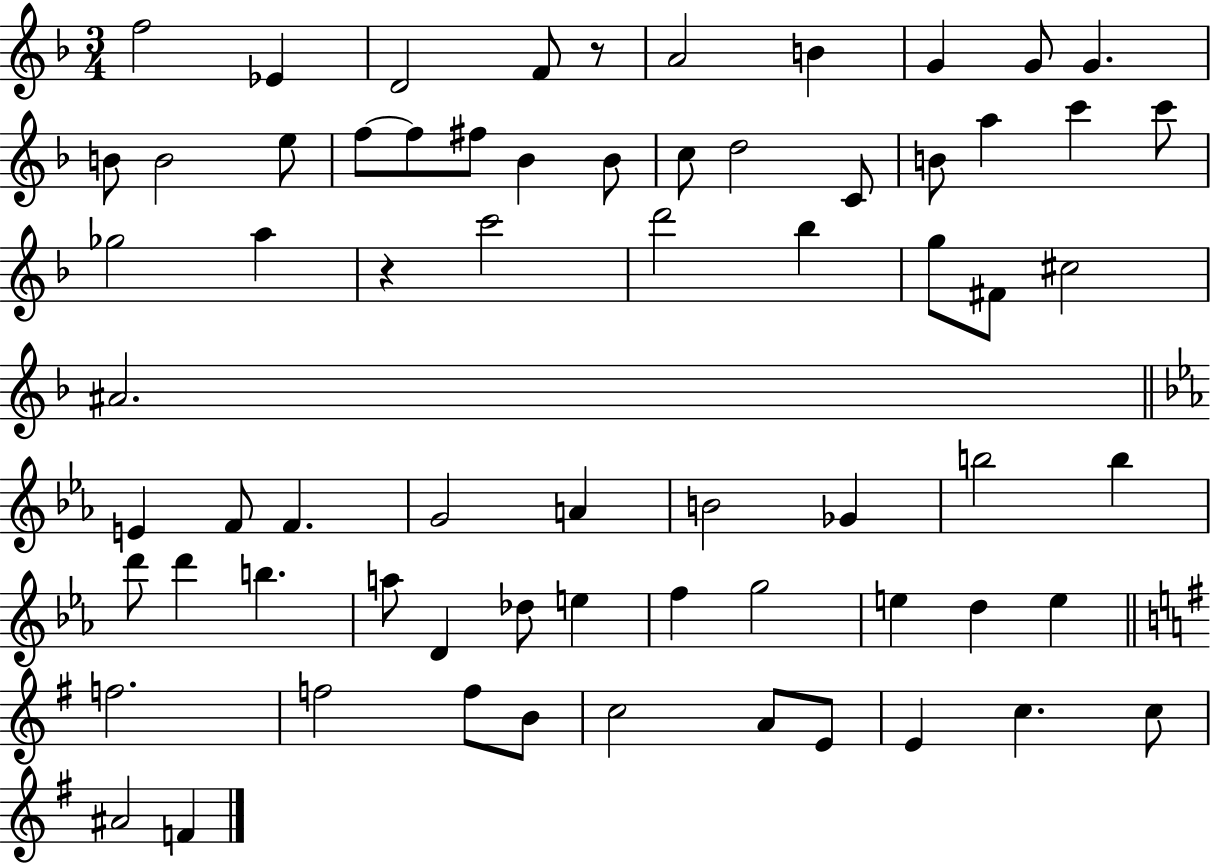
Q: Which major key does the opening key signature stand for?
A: F major